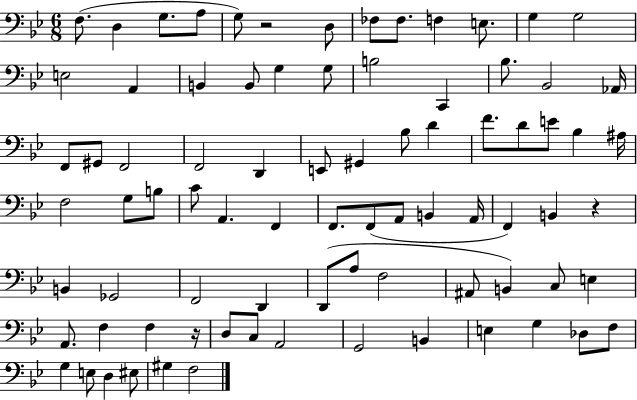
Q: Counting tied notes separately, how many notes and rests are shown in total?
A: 82